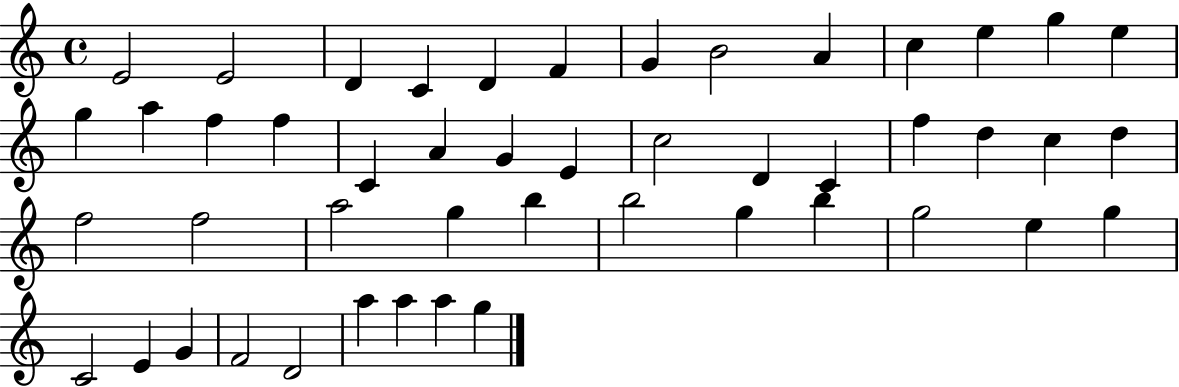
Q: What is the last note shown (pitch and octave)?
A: G5